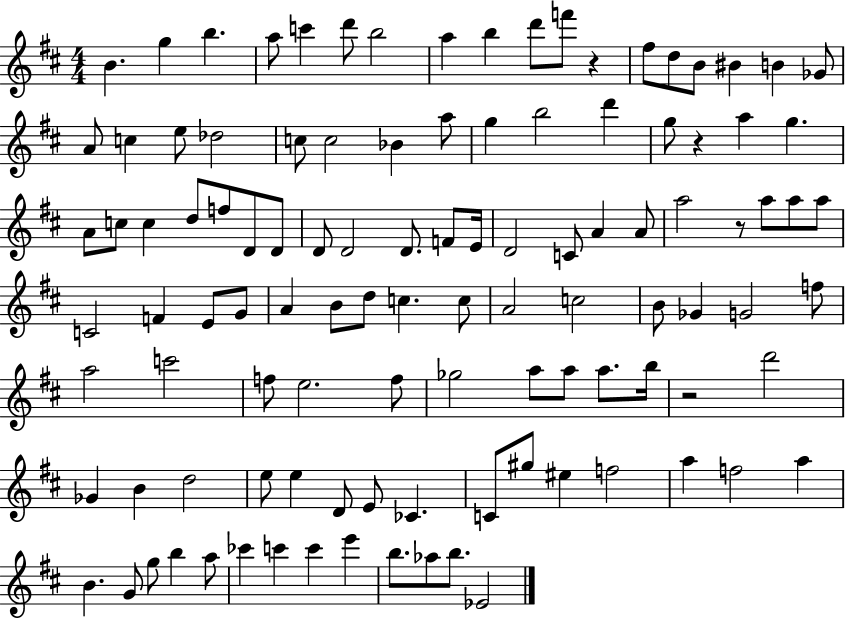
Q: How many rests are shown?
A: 4